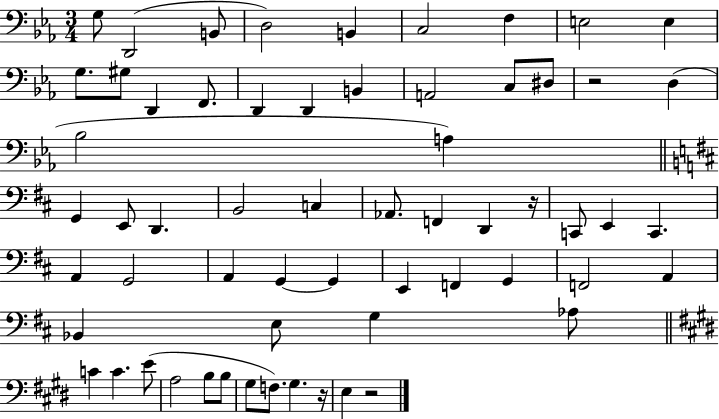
X:1
T:
M:3/4
L:1/8
K:Eb clef=bass
G, (D,,4 =B,, | D,4) =B,,2 | C,4 F,2 | =E,4 =E,2 |
G,3/2 ^G, D,,2 F,,3/2 | D,,2 D,,2 =B,,2 | =A,,4 C, ^D, | z4 (D,2 |
B,4 =A,2) ||
K:D clef=bass
G,,2 E,, D,,3 | B,,4 =C,2 | _A,,3/2 =F,,2 D,,2 z/2 | =C,, E,,2 =C,,3 |
A,,2 G,,4 | A,,2 G,,2- G,,2 | E,,2 =F,,2 G,,2 | =F,,4 A,,2 |
_B,,2 E, G,2 _A, ||
K:E clef=bass
=C2 =C3 (E | A,4 B, B, | G, =F,3/2) G,3 z/2 | E,2 z4 |]